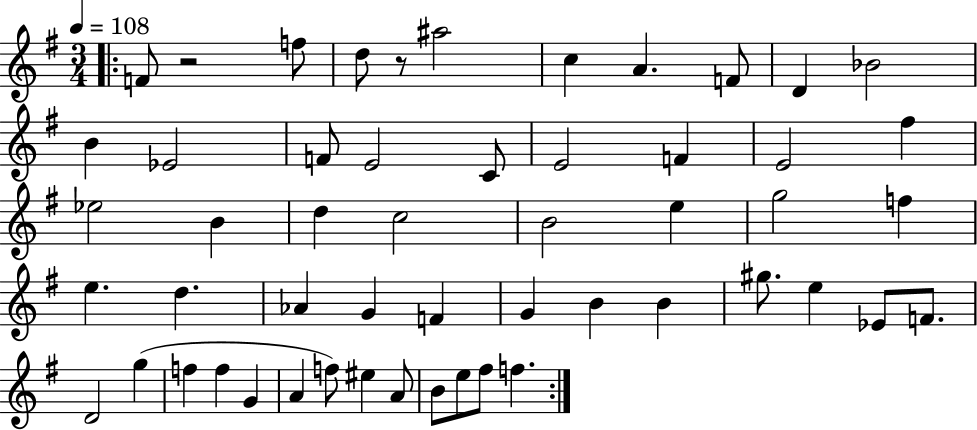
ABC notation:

X:1
T:
M:3/4
L:1/8
Q:1/4=108
K:G
|: =F z4 =f | d z ^a4 | c2 A3 =F | D2 _B4 |
B2 _E4 | =F E4 C | E4 =F2 | E4 f2 |
_e4 B2 | d2 c4 | B4 e2 | g4 =f2 |
e3 d3 | _A2 G2 =F2 | G2 B2 B2 | ^g3/2 e2 _E =F3/2 |
D4 (g2 | =f2 =f2 G2 | A2 =f) ^e2 A | B e f =f3 :|